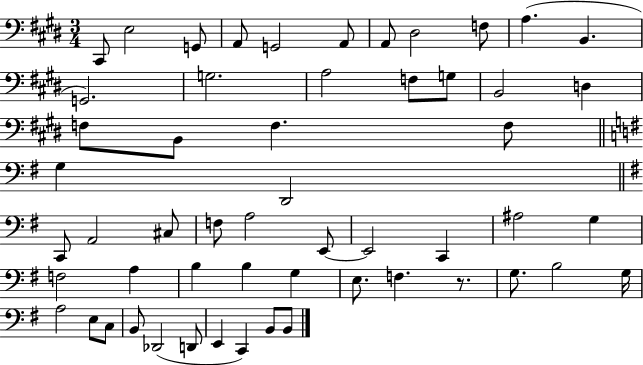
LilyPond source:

{
  \clef bass
  \numericTimeSignature
  \time 3/4
  \key e \major
  cis,8 e2 g,8 | a,8 g,2 a,8 | a,8 dis2 f8 | a4.( b,4. | \break g,2.) | g2. | a2 f8 g8 | b,2 d4 | \break f8 b,8 f4. f8 | \bar "||" \break \key g \major g4 d,2 | \bar "||" \break \key e \minor c,8 a,2 cis8 | f8 a2 e,8~ | e,2 c,4 | ais2 g4 | \break f2 a4 | b4 b4 g4 | e8. f4. r8. | g8. b2 g16 | \break a2 e8 c8 | b,8 des,2( d,8 | e,4 c,4) b,8 b,8 | \bar "|."
}